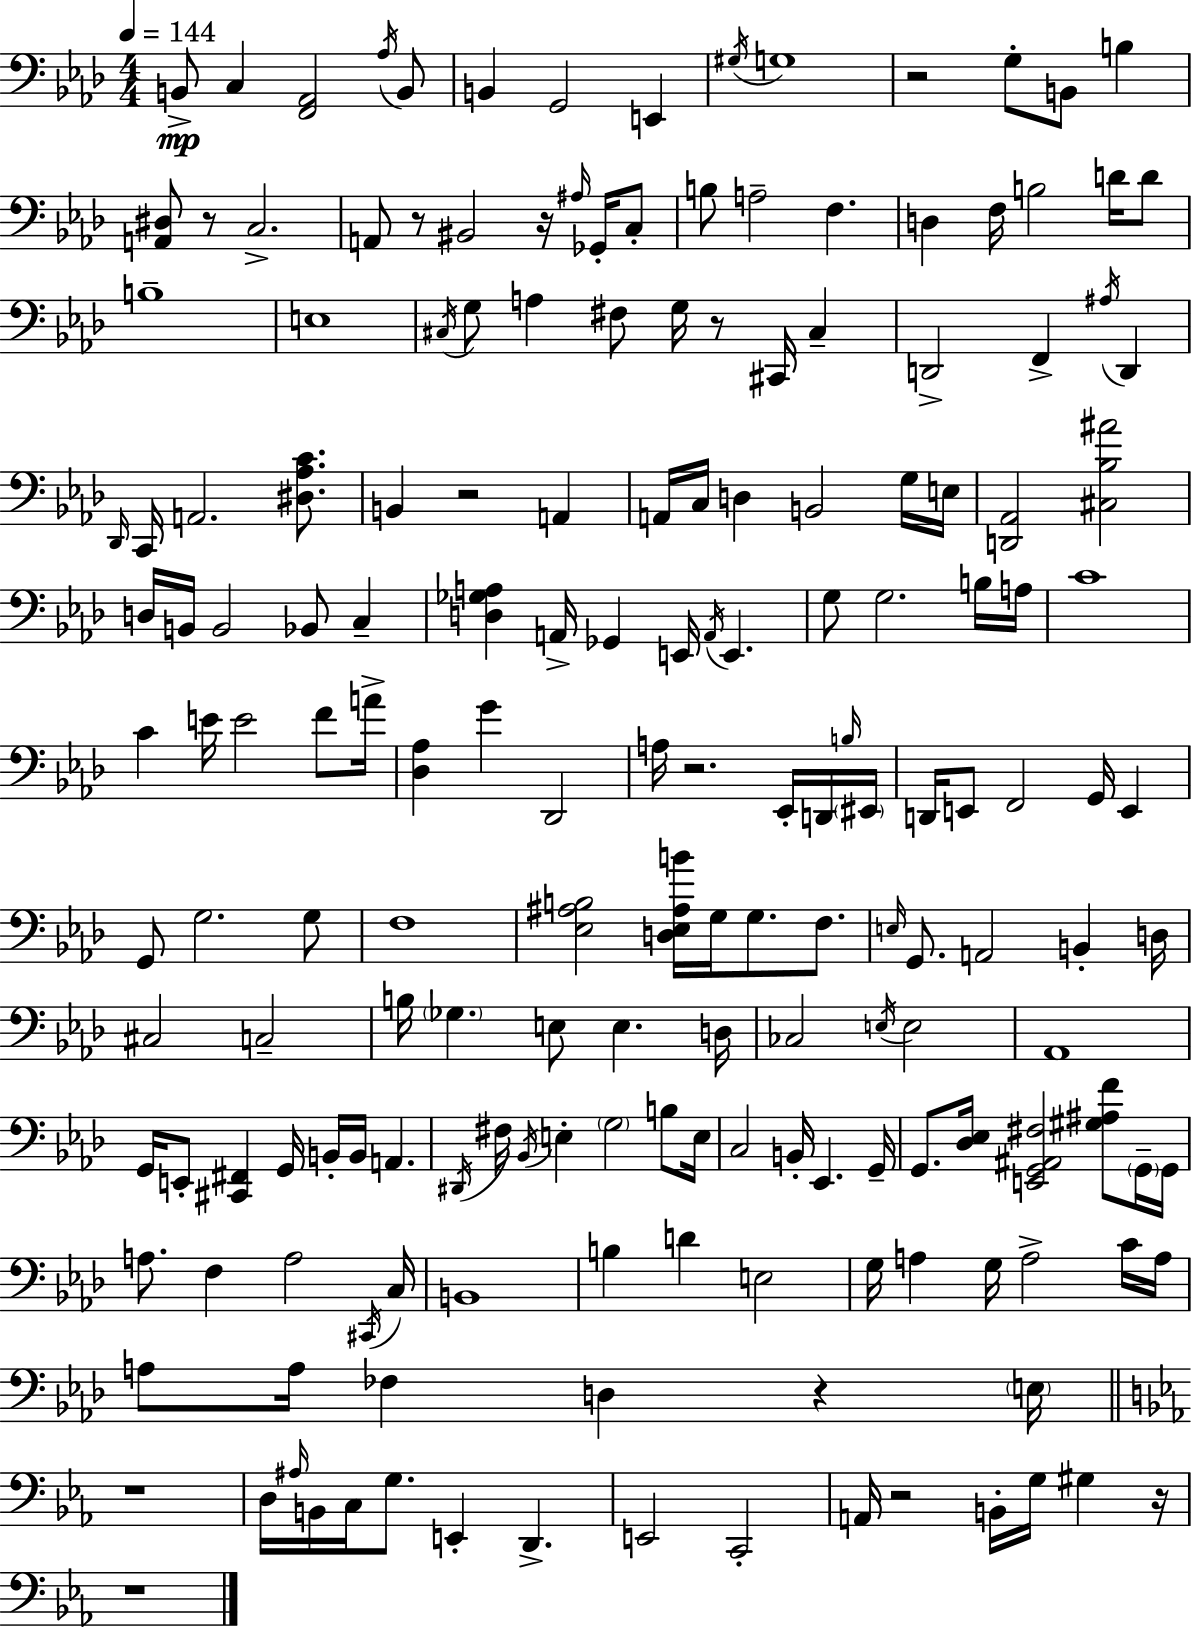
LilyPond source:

{
  \clef bass
  \numericTimeSignature
  \time 4/4
  \key f \minor
  \tempo 4 = 144
  b,8->\mp c4 <f, aes,>2 \acciaccatura { aes16 } b,8 | b,4 g,2 e,4 | \acciaccatura { gis16 } g1 | r2 g8-. b,8 b4 | \break <a, dis>8 r8 c2.-> | a,8 r8 bis,2 r16 \grace { ais16 } ges,16-. c8-. | b8 a2-- f4. | d4 f16 b2 d'16 d'8 | \break b1-- | e1 | \acciaccatura { cis16 } g8 a4 fis8 g16 r8 cis,16 cis4-- | d,2-> f,4-> \acciaccatura { ais16 } d,4 | \break \grace { des,16 } c,16 a,2. <dis aes c'>8. | b,4 r2 a,4 | a,16 c16 d4 b,2 g16 e16 | <d, aes,>2 <cis bes ais'>2 | \break d16 b,16 b,2 bes,8 c4-- | <d ges a>4 a,16-> ges,4 e,16 \acciaccatura { a,16 } e,4. | g8 g2. b16 a16 | c'1 | \break c'4 e'16 e'2 f'8 a'16-> | <des aes>4 g'4 des,2 | a16 r2. ees,16-. d,16 \grace { b16 } \parenthesize eis,16 | d,16 e,8 f,2 g,16 e,4 | \break g,8 g2. g8 | f1 | <ees ais b>2 <d ees ais b'>16 g16 g8. f8. | \grace { e16 } g,8. a,2 b,4-. d16 | \break cis2 c2-- | b16 \parenthesize ges4. e8 e4. d16 | ces2 \acciaccatura { e16 } e2 | aes,1 | \break g,16 e,8-. <cis, fis,>4 g,16 b,16-. b,16 a,4. | \acciaccatura { dis,16 } fis16 \acciaccatura { bes,16 } e4-. \parenthesize g2 b8 e16 | c2 b,16-. ees,4. g,16-- | g,8. <des ees>16 <e, g, ais, fis>2 <gis ais f'>8 \parenthesize g,16-- g,16 | \break a8. f4 a2 \acciaccatura { cis,16 } c16 | b,1 | b4 d'4 e2 | g16 a4 g16 a2-> c'16 a16 | \break a8 a16 fes4 d4 r4 \parenthesize e16 | \bar "||" \break \key ees \major r1 | d16 \grace { ais16 } b,16 c16 g8. e,4-. d,4.-> | e,2 c,2-. | a,16 r2 b,16-. g16 gis4 r16 | \break r1 | \bar "|."
}